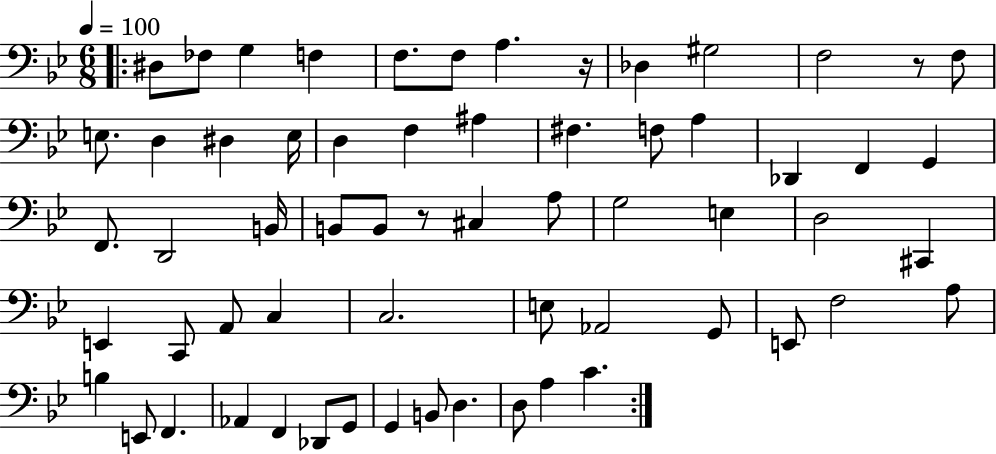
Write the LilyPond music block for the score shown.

{
  \clef bass
  \numericTimeSignature
  \time 6/8
  \key bes \major
  \tempo 4 = 100
  \repeat volta 2 { \bar ".|:" dis8 fes8 g4 f4 | f8. f8 a4. r16 | des4 gis2 | f2 r8 f8 | \break e8. d4 dis4 e16 | d4 f4 ais4 | fis4. f8 a4 | des,4 f,4 g,4 | \break f,8. d,2 b,16 | b,8 b,8 r8 cis4 a8 | g2 e4 | d2 cis,4 | \break e,4 c,8 a,8 c4 | c2. | e8 aes,2 g,8 | e,8 f2 a8 | \break b4 e,8 f,4. | aes,4 f,4 des,8 g,8 | g,4 b,8 d4. | d8 a4 c'4. | \break }
}